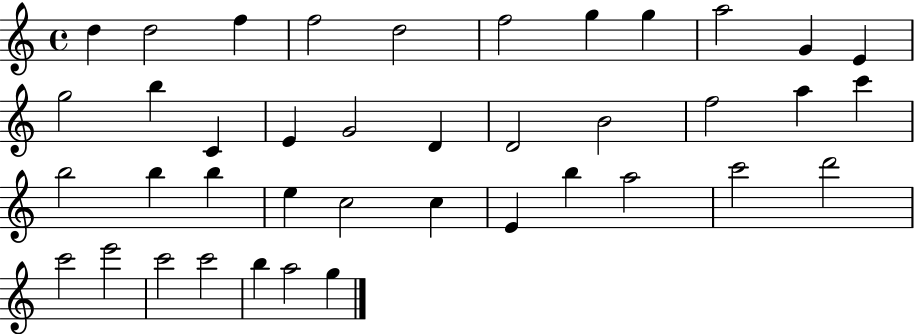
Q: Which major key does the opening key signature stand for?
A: C major